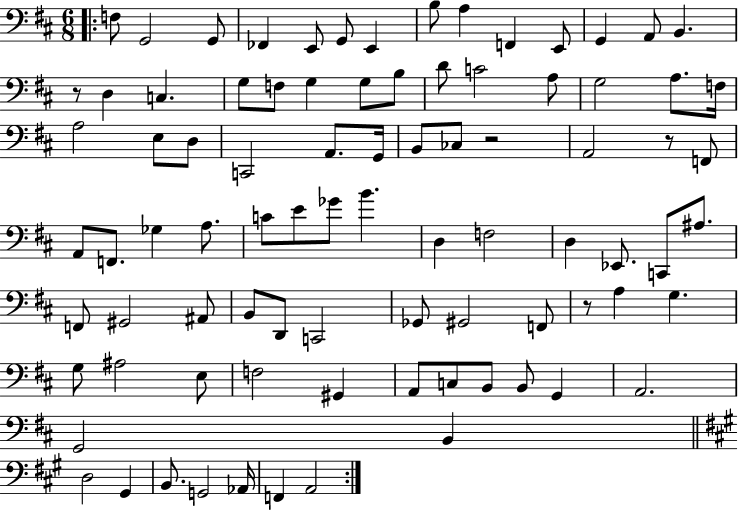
X:1
T:
M:6/8
L:1/8
K:D clef=bass
|: =F, G,,4 G,, | _F,,2 E,, G,, E,,2 | B, A,2 =F,,2 E,, | G,,2 A,, B,,3 |
z D,2 =C,3 | G, =F, G,2 G, B, | D =C4 A, | G,4 A,3/2 =F,/2 |
A,4 E, D, | =C,,4 A,,3/2 G,,/2 | B,, _C, z4 | A,,4 z =F,, |
A,, =F,,3/2 _G,2 A,3/2 | =C E _G B3 | D,2 =F,4 | D,2 _E,,3/2 =C,, ^A,3/2 |
=F,, ^G,,4 ^A,, | B,, D,, =C,,4 | _G,, ^G,,4 =F,, | z A,2 G,3 |
G, ^A,4 E, | =F,4 ^G,,2 | A,, =C, B,, B,, G,,2 | A,,6 |
G,,4 B,,2 ||
K:A clef=bass
D,4 G,,2 | B,,3/2 =G,,4 _A,,/2 | =F,,2 A,,4 :|